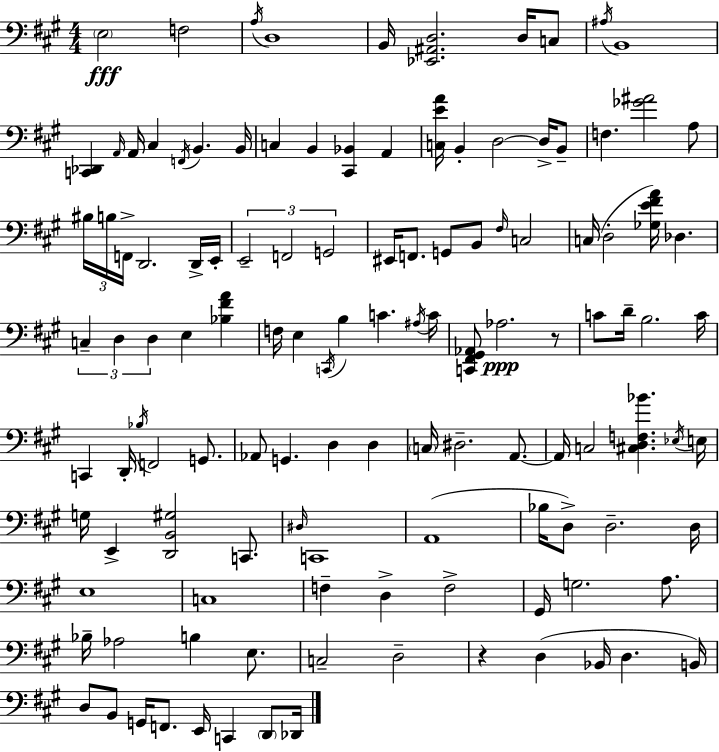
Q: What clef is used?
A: bass